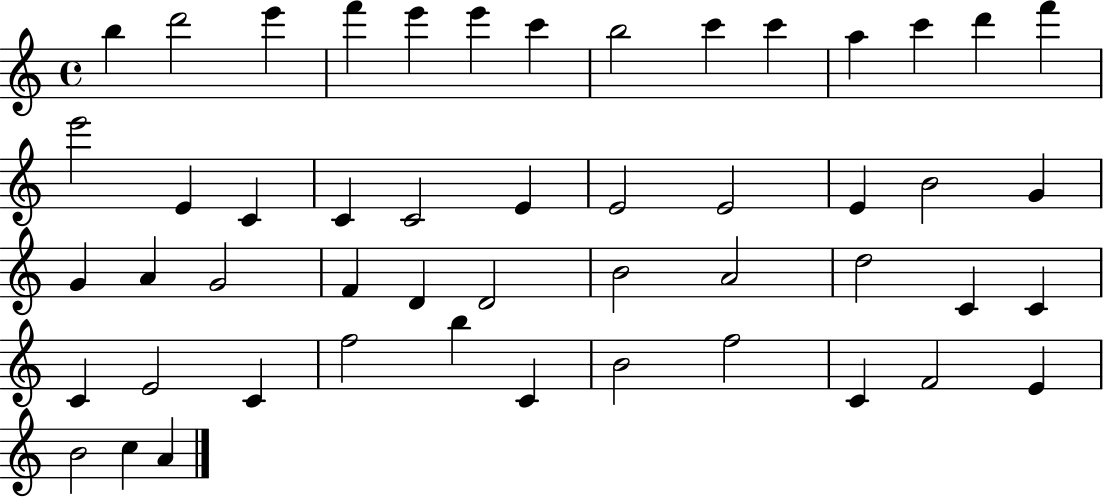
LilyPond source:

{
  \clef treble
  \time 4/4
  \defaultTimeSignature
  \key c \major
  b''4 d'''2 e'''4 | f'''4 e'''4 e'''4 c'''4 | b''2 c'''4 c'''4 | a''4 c'''4 d'''4 f'''4 | \break e'''2 e'4 c'4 | c'4 c'2 e'4 | e'2 e'2 | e'4 b'2 g'4 | \break g'4 a'4 g'2 | f'4 d'4 d'2 | b'2 a'2 | d''2 c'4 c'4 | \break c'4 e'2 c'4 | f''2 b''4 c'4 | b'2 f''2 | c'4 f'2 e'4 | \break b'2 c''4 a'4 | \bar "|."
}